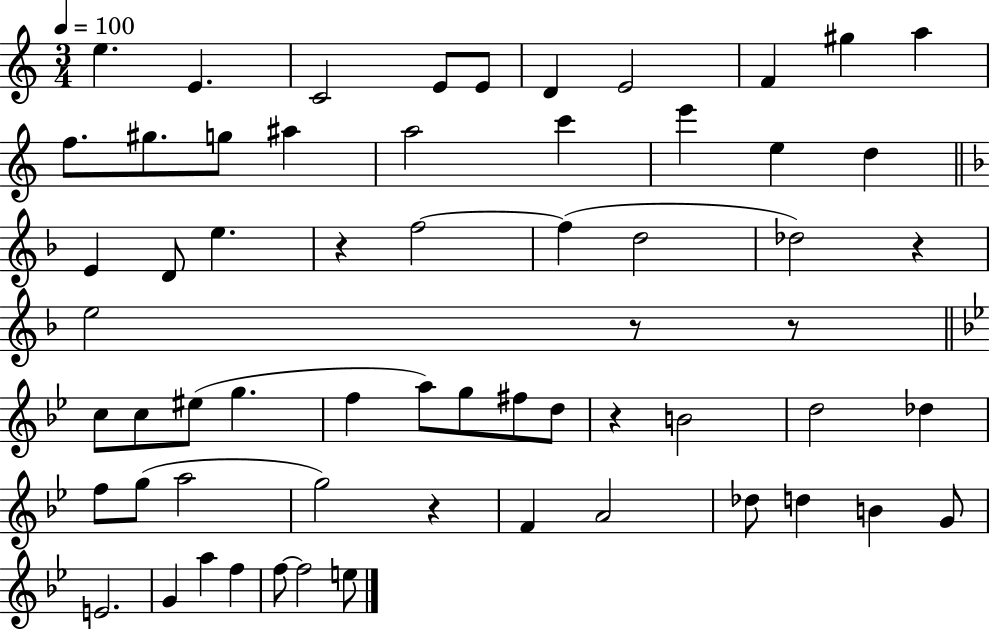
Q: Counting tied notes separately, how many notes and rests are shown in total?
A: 62